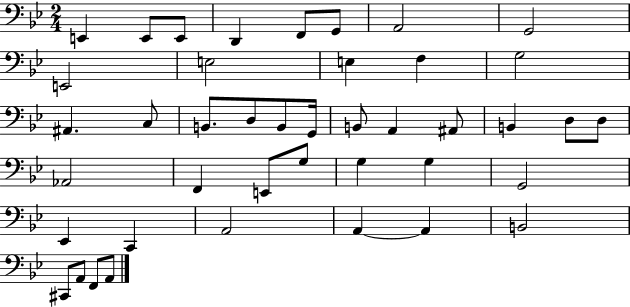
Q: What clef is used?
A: bass